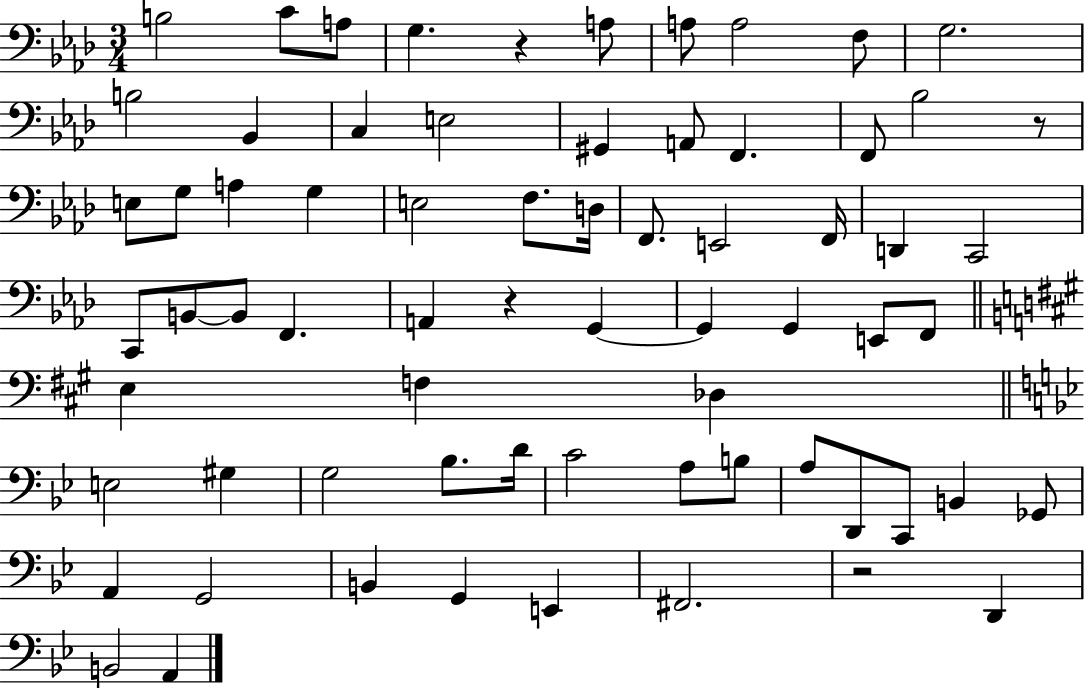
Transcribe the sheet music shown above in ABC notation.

X:1
T:
M:3/4
L:1/8
K:Ab clef=bass
=B,4 C =A, | G,3 z2 =A, | =A, =A,4 F, | G,6 |
=B,4 _B,,2 | C,2 =E,4 | ^G,,2 =A,, F,,3 | F,, B,4 z |
=E, G, =A,2 G,2 | =E,4 F,3/2 =D,/2 | F,,3/2 =E,,4 F,,/2 | =D,,2 C,,4 |
C,, =B,,- =B,, F,,3 | =A,,2 z2 G,,2- | G,,2 G,,2 =E,, F,, ||
K:A clef=bass
E,2 =F,2 _D,2 ||
K:Gm clef=bass
=E,4 ^G,2 | G,4 B,3/2 D/2 | C4 A, =B, | A, D,, C,, =B,,2 _G,, |
A,,2 G,,4 | =B,,2 G,,2 =E,,2 | ^F,,6 | z4 D,,2 |
=B,,4 A,,2 |]